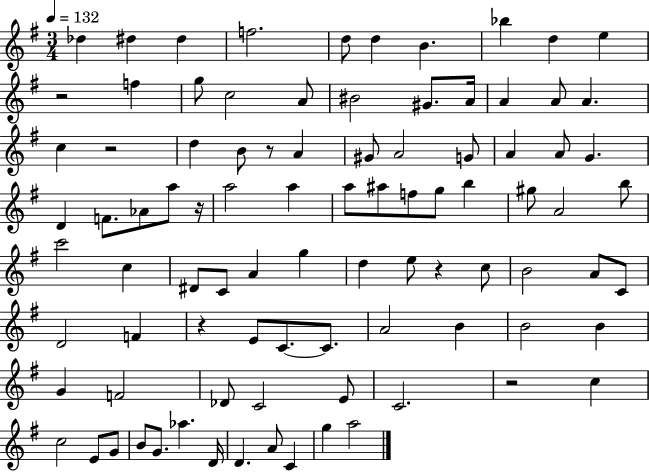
X:1
T:
M:3/4
L:1/8
Q:1/4=132
K:G
_d2 ^d2 ^d2 | =f6 | d d2 B3 | _b2 d2 e2 |
z4 =f2 | g c4 A | ^B4 ^G3/2 A/2 | A2 A A3 |
c2 z4 | d2 B z A2 | ^G A4 =G | A2 A G3 |
D2 =F3/2 _A =a z/2 | a4 a2 | a ^a =f g b2 | ^g A4 b |
c'4 c2 | ^D C A2 g2 | d2 e z2 c | B4 A C |
D4 =F2 | z2 E C3/2- C3/2 | A4 B2 | B4 B2 |
G2 =F4 | _D C4 E | C6 | z4 c2 |
c4 E G | B G3/2 _a3 D/2 | D3 A C2 | g2 a4 |]